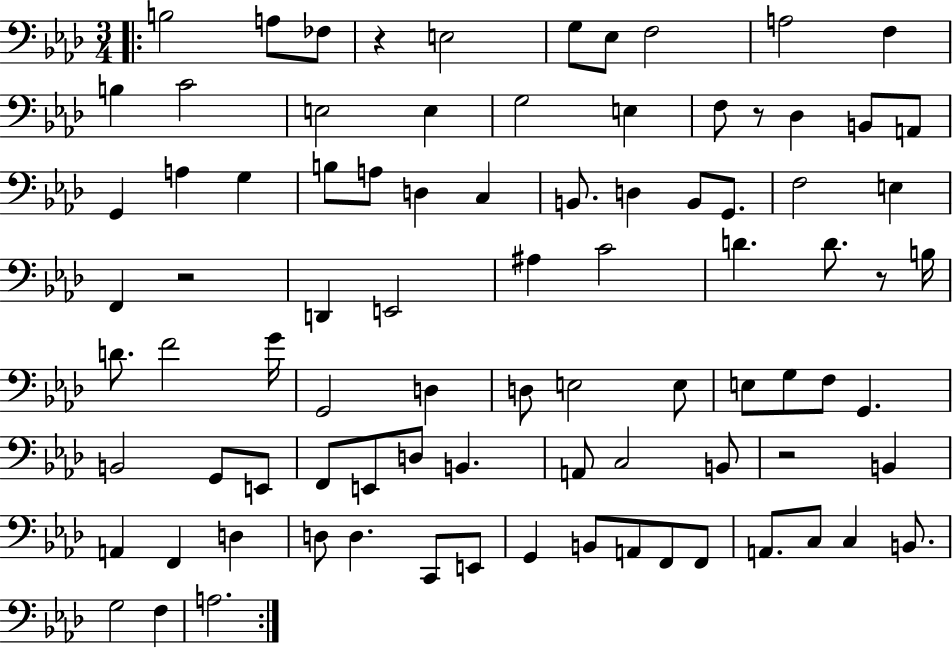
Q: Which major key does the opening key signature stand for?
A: Ab major